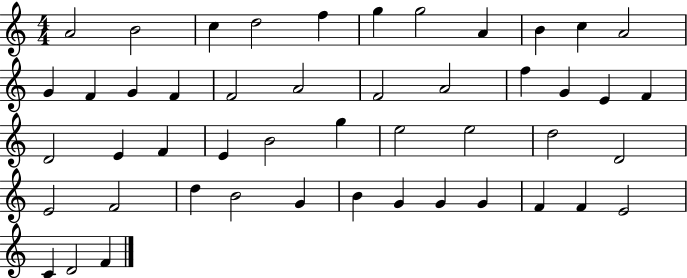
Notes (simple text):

A4/h B4/h C5/q D5/h F5/q G5/q G5/h A4/q B4/q C5/q A4/h G4/q F4/q G4/q F4/q F4/h A4/h F4/h A4/h F5/q G4/q E4/q F4/q D4/h E4/q F4/q E4/q B4/h G5/q E5/h E5/h D5/h D4/h E4/h F4/h D5/q B4/h G4/q B4/q G4/q G4/q G4/q F4/q F4/q E4/h C4/q D4/h F4/q